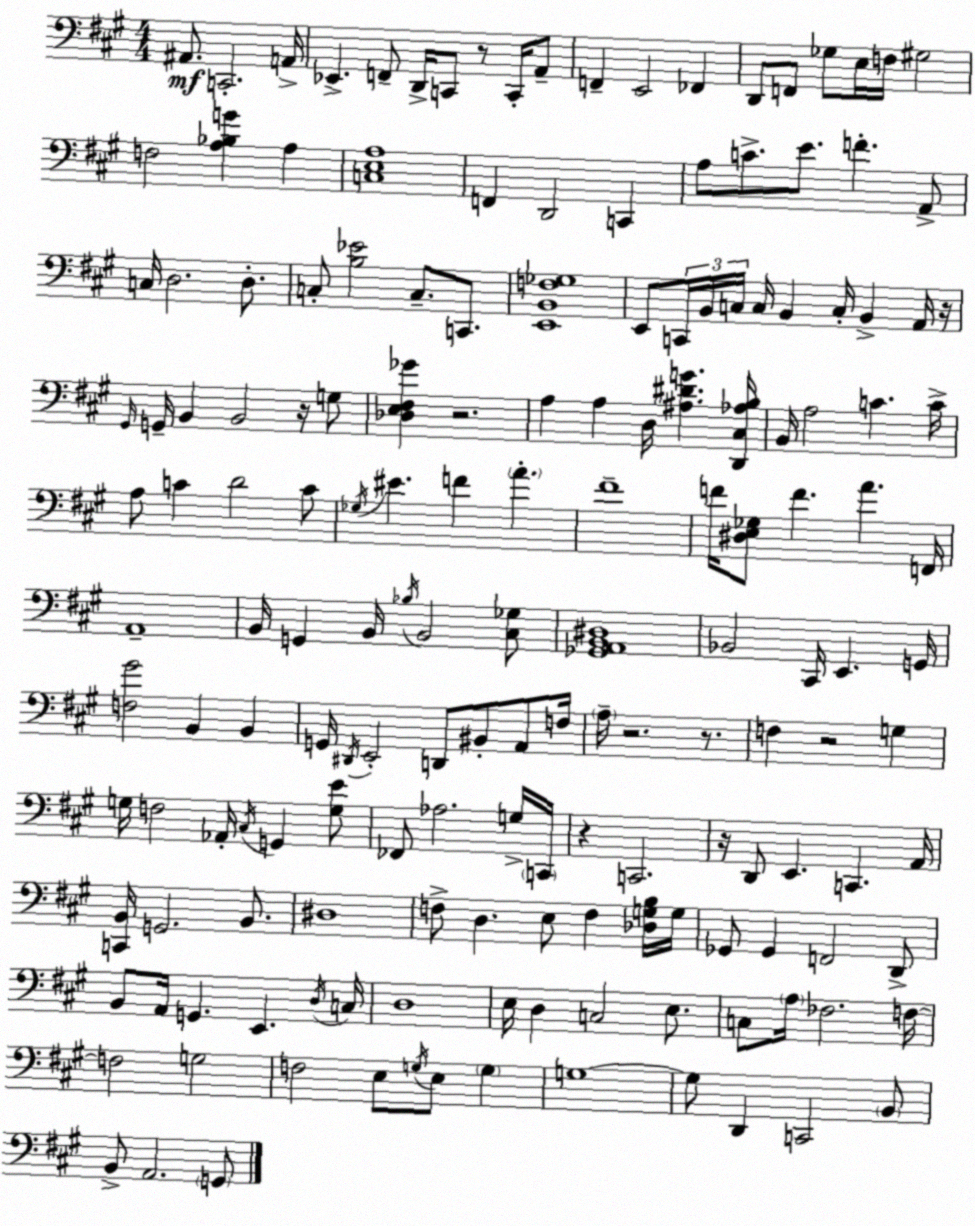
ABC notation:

X:1
T:
M:4/4
L:1/8
K:A clef=bass
!mf!^A,,3/2 .=C,,6 !accent!=A,,/2 | !accent!_E,,3 !tenuto!=F,, !accent!D,,/2 =C,, z .=C,,/2 !tenuto!A,, | !tenuto!=F,,2 E,,4 _F,,2 | D,, =F,, _G, E,/2 =F,/2 ^G,4 |
=F,4 [A,_B,=G]2 A,2 | [=C,E,A,]8 | =F,,2 D,,4 =C,,2 | A, !accent!=C3/2 E3/2 .=F3 !accent!A,, |
=C,/2 D,6 .D,3/2 | .=C, [B,_E]4 !tenuto!=C,3/2 =C,,3/2 | [E,,B,,=F,_G,]8 | E,, (3=C,,/2 B,,/2 =C,/2 =C,/2 B,,2 .=C,/2 !accent!B,,2 A,,/2 z/2 |
{G,,/2} !tenuto!=G,,/2 B,,2 B,,4 z/2 =G, | [_D,E,F,_G]2 z6 | A,2 A,2 D,/2 [^A,^D=G]3 [=D,,C,_A,B,]/2 | B,,/2 A,4 =C3 !accent!=C/2 |
A, =C2 D4 =C | {/_G,/2} ^E3 =F2 .A3 | !tenuto!F8 | =F/2 [^D,E,_G,] =F3 A3 =F,,/2 |
!tenuto!A,,8 | B,,/2 =G,,2 B,,/2 {/_B,/2} =B,,4 [C,_G,] | [_G,,A,,B,,^D,]8 | _B,,4 C,,/2 E,,3 =G,,/2 |
[=F,G]4 B,,2 B,,2 | =G,,/2 {/^D,,/2} .E,,4 =D,, .^B,, A,, =F,/2 | !tenuto!A,/2 z6 z3/2 | =F,2 z4 =G,2 |
=G,/2 =F,4 ._A,,/2 {/C,/2} =G,,2 [=G,E] | _F,, _A,6 !accent!=G,/2 =C,,/2 | z2 =C,,6 | z/2 D,, E,,3 =C,,3 A,,/2 |
[=C,,B,,]/2 =G,,6 B,,3/2 | ^D,8 | !accent!=F, D,3 E, =F,2 [_D,=G,B,]/2 =G,/2 | _G,, _G,,2 =F,,4 !accent!D,, |
B,, A,,/2 =G,,3 E,,3 {/D,/2} =C,/2 | D,8 | E,/2 D,2 =C,4 E,3/2 | =C, A,/2 _F,6 =F,/2- |
=F,4 =G,4 | =F,4 E, {/=G,/2} E, =G,2 | =G,8- | =G, D,,2 =C,,4 B,, |
!accent!B,, A,,6 =G,, |]